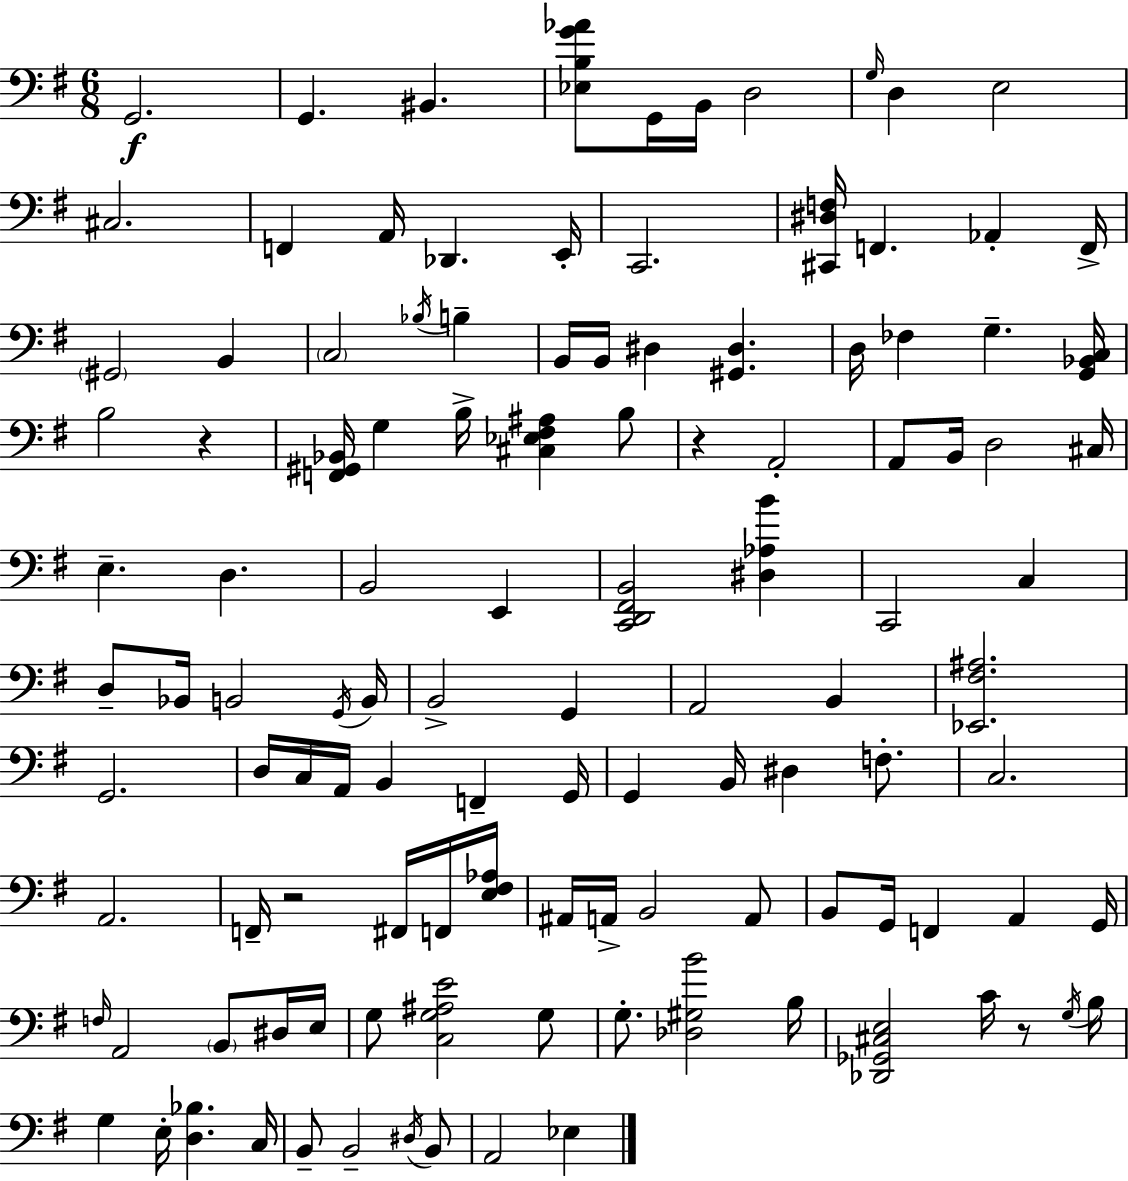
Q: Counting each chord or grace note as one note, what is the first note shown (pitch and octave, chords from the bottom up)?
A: G2